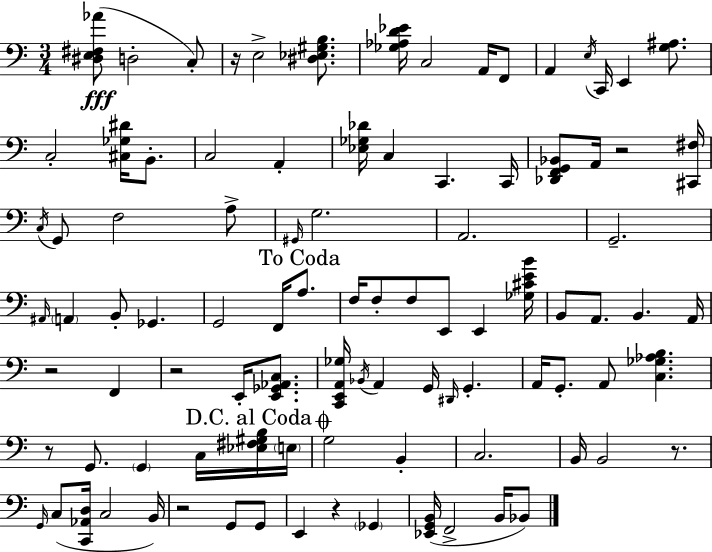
{
  \clef bass
  \numericTimeSignature
  \time 3/4
  \key c \major
  <dis e fis aes'>8(\fff d2-. c8-.) | r16 e2-> <dis ees gis b>8. | <ges aes d' ees'>16 c2 a,16 f,8 | a,4 \acciaccatura { e16 } c,16 e,4 <g ais>8. | \break c2-. <cis ges dis'>16 b,8.-. | c2 a,4-. | <ees ges des'>16 c4 c,4. c,16 | <des, f, g, bes,>8 a,16 r2 <cis, fis>16 | \break \acciaccatura { c16 } g,8 f2 a8-> | \grace { gis,16 } g2. | a,2. | g,2.-- | \break \grace { ais,16 } \parenthesize a,4 b,8-. ges,4. | g,2 f,16 a8. | \once \override Score.RehearsalMark.break-visibility = #begin-of-line-invisible \once \override Score.RehearsalMark.self-alignment-X = #RIGHT \mark "To Coda" f16 f8-. f8 e,8 e,4 <ges cis' e' b'>16 | b,8 a,8. b,4. a,16 | \break r2 f,4 | r2 e,16-. <e, ges, aes, c>8. | <c, e, a, ges>16 \acciaccatura { bes,16 } a,4 g,16 \grace { dis,16 } g,4.-. | a,16 g,8.-. a,8 <c ges aes b>4. | \break r8 g,8. \parenthesize g,4 c16 <ees fis gis b>16 \parenthesize e16 | \once \override Score.RehearsalMark.break-visibility = #begin-of-line-invisible \once \override Score.RehearsalMark.self-alignment-X = #RIGHT \mark "D.C. al Coda" <>^\markup { \musicglyph "scripts.coda" } g2 b,4-. | c2. | b,16 b,2 r8. | \break \grace { g,16 } c8( <c, aes, d>16 c2 b,16) | r2 g,8 g,8 | e,4 r4 \parenthesize ges,4 | <ees, g, b,>16( f,2-> b,16 bes,8) | \break \bar "|."
}